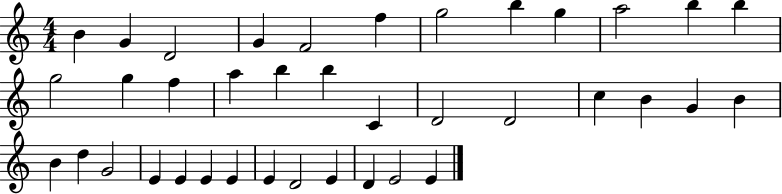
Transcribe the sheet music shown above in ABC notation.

X:1
T:
M:4/4
L:1/8
K:C
B2 G2 D4 | G2 F4 f2 | g4 b2 g2 | a4 b2 b2 |
g4 g2 f2 | a2 b2 b2 C2 | D4 D4 | c2 B2 G2 B2 |
B2 d2 G4 | E2 E2 E2 E2 | E2 D4 E2 | D2 E4 E2 |]